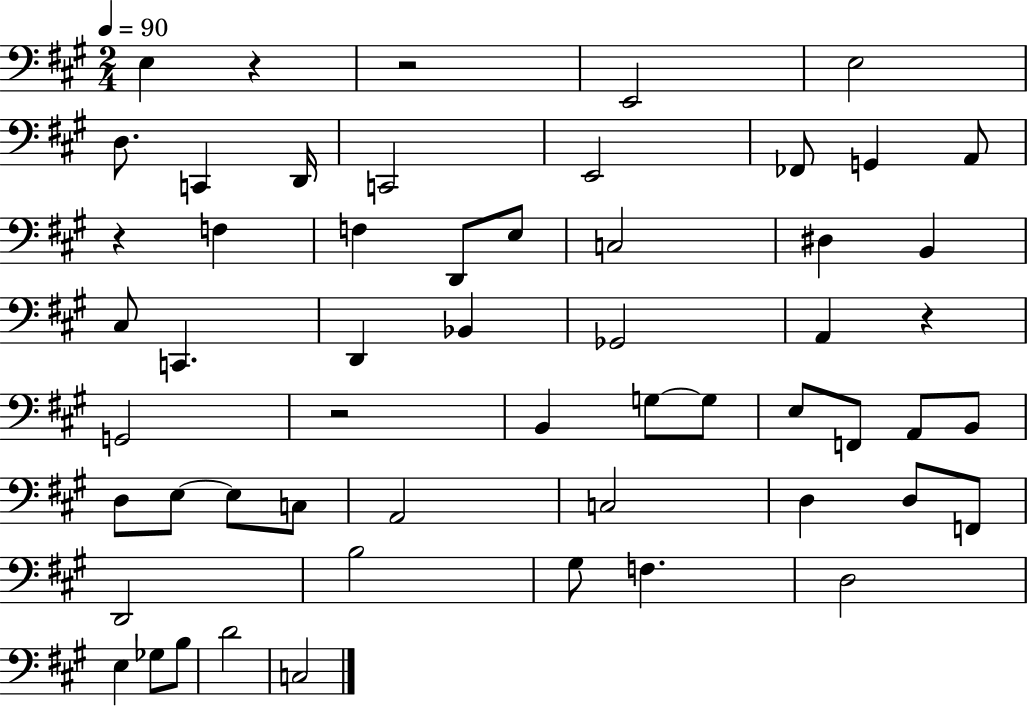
E3/q R/q R/h E2/h E3/h D3/e. C2/q D2/s C2/h E2/h Fb2/e G2/q A2/e R/q F3/q F3/q D2/e E3/e C3/h D#3/q B2/q C#3/e C2/q. D2/q Bb2/q Gb2/h A2/q R/q G2/h R/h B2/q G3/e G3/e E3/e F2/e A2/e B2/e D3/e E3/e E3/e C3/e A2/h C3/h D3/q D3/e F2/e D2/h B3/h G#3/e F3/q. D3/h E3/q Gb3/e B3/e D4/h C3/h